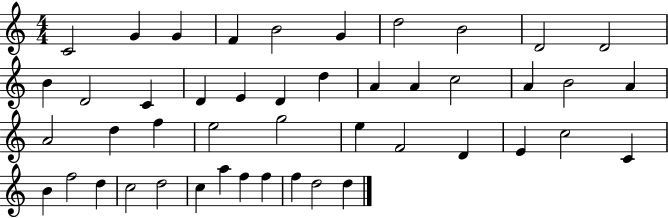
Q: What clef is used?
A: treble